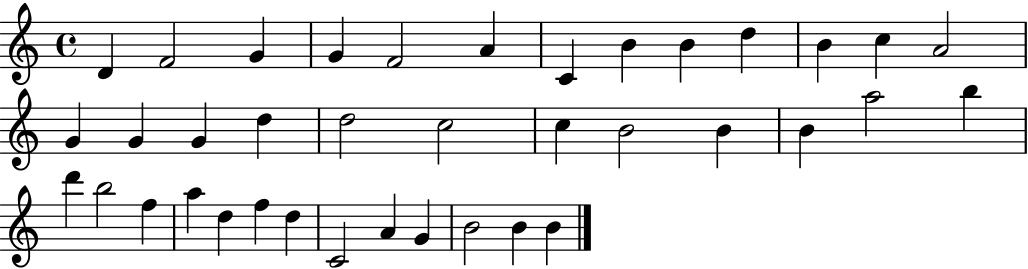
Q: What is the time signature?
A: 4/4